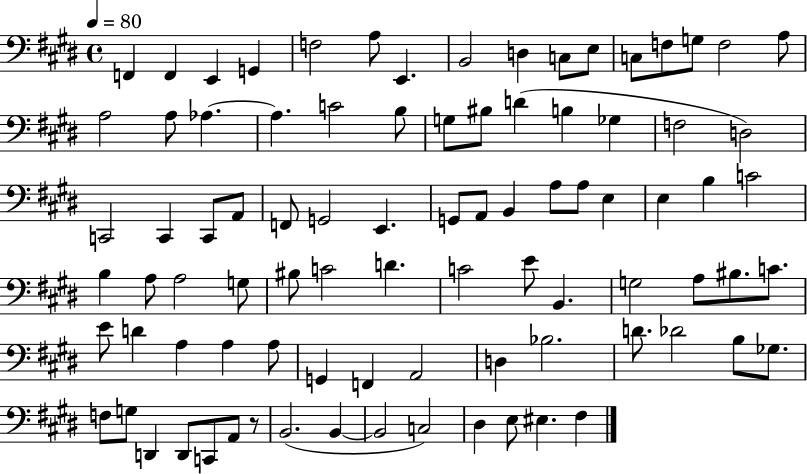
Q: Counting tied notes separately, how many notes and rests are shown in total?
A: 88